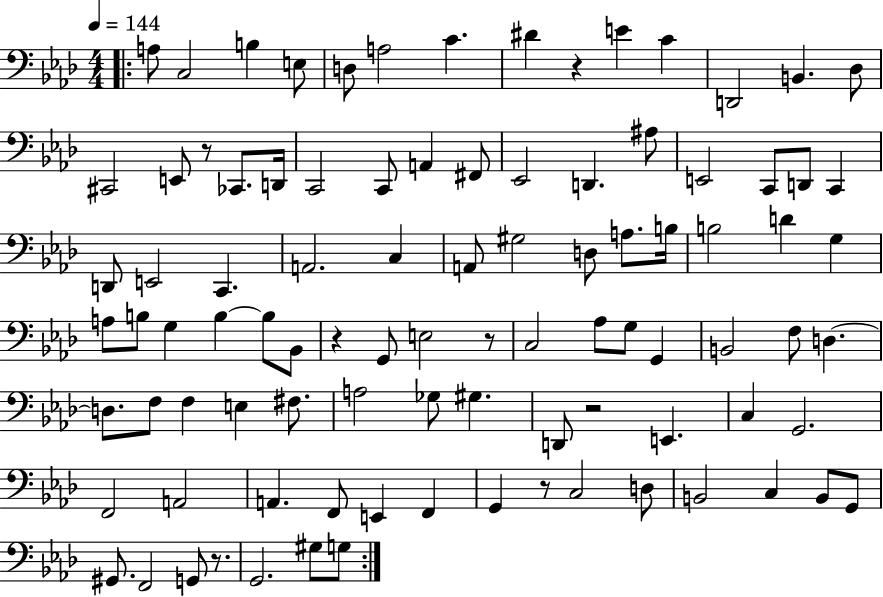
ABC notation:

X:1
T:
M:4/4
L:1/8
Q:1/4=144
K:Ab clef=bass
|: =A, C,4 =B,2 =E, | =D, =A,4 C3 | ^D2 z2 =E2 C2 | =D,,4 =B,,3 _D, |
^C,,4 =E,, z _C,,3/2 =D,,/2 | C,,4 C,, =A,,2 ^F,, | E,,4 =D,,3 ^A, | =E,,4 C,, =D,, C,,2 |
=D,, =E,,4 C,,3 | =A,,6 C,2 | =A,, ^G,4 =D, =A,3/2 =B,/2 | =B,4 =D2 G,2 |
=A, =B, G,2 =B,2- =B, _B,, | z2 G,, =E,4 z | C,4 A, G, G,,2 | =B,,4 F, =D,3- |
=D,3/2 F, F,2 =E,2 ^F,3/2 | =A,4 _G, ^G,3 | =D,, z4 =E,,3 | C,2 G,,6 |
F,,4 =A,,4 | =A,,3 F,, =E,,2 F,,2 | G,,2 z C,4 =D, | =B,,4 C,2 =B,, G,, |
^G,,3/2 F,,4 =G,, z3/2 | G,,6 ^G, =G, :|